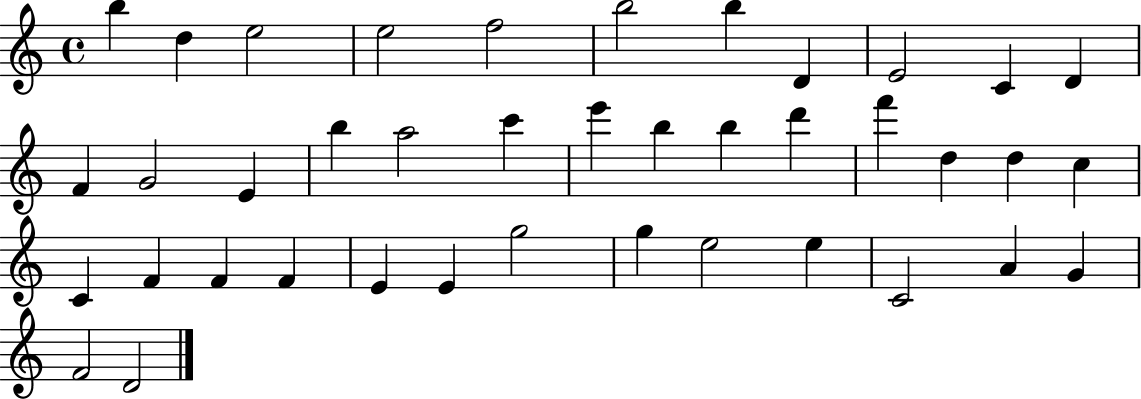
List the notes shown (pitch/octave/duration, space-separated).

B5/q D5/q E5/h E5/h F5/h B5/h B5/q D4/q E4/h C4/q D4/q F4/q G4/h E4/q B5/q A5/h C6/q E6/q B5/q B5/q D6/q F6/q D5/q D5/q C5/q C4/q F4/q F4/q F4/q E4/q E4/q G5/h G5/q E5/h E5/q C4/h A4/q G4/q F4/h D4/h